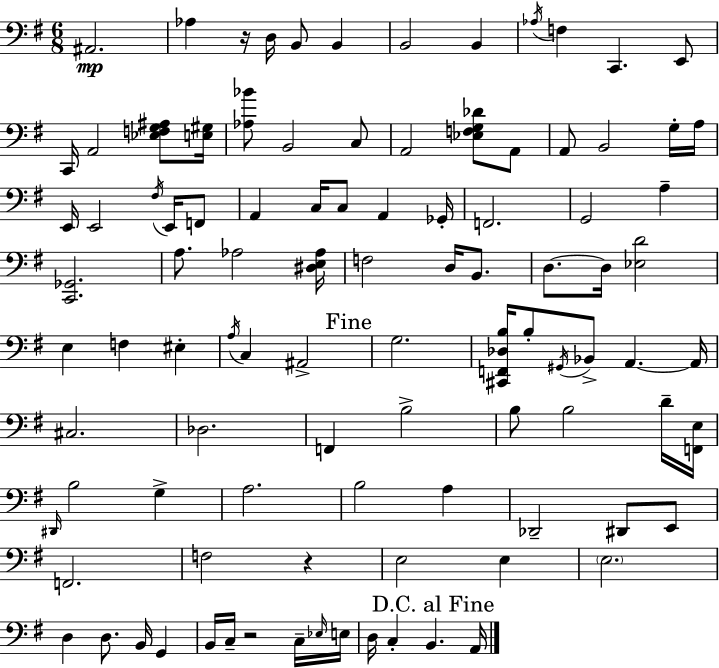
{
  \clef bass
  \numericTimeSignature
  \time 6/8
  \key e \minor
  ais,2.\mp | aes4 r16 d16 b,8 b,4 | b,2 b,4 | \acciaccatura { aes16 } f4 c,4. e,8 | \break c,16 a,2 <ees f g ais>8 <e gis>16 | <aes bes'>8 b,2 c8 | a,2 <ees f g des'>8 a,8 | a,8 b,2 g16-. a16 | \break e,16 e,2 \acciaccatura { fis16 } e,16 f,8 | a,4 c16 c8 a,4 ges,16-. | f,2. | g,2 a4-- | \break <c, ges,>2. | a8. aes2 <dis e aes>16 | f2 d16 b,8. | d8.~ d16 <ees d'>2 | \break e4 f4 eis4-. | \acciaccatura { a16 } c4 ais,2-> | \once \override Score.RehearsalMark.break-visibility = #begin-of-line-invisible \once \override Score.RehearsalMark.self-alignment-X = #RIGHT \mark "Fine" g2. | <cis, f, des b>16 b8-. \acciaccatura { gis,16 } bes,8-> a,4.~ a,16 | \break cis2. | des2. | f,4 b2-> | b8 b2 d'16-- <f, e>16 | \break \grace { dis,16 } b2 g4-> | a2. | b2 a4 | des,2-- dis,8 e,8 | \break f,2. | f2 r4 | e2 e4 | \parenthesize e2. | \break d4 d8. b,16 g,4 | b,16 c16-- r2 c16-- \grace { ees16 } e16 | d16 c4-. b,4. a,16 | \once \override Score.RehearsalMark.break-visibility = #begin-of-line-invisible \once \override Score.RehearsalMark.self-alignment-X = #RIGHT \mark "D.C. al Fine" \bar "|."
}